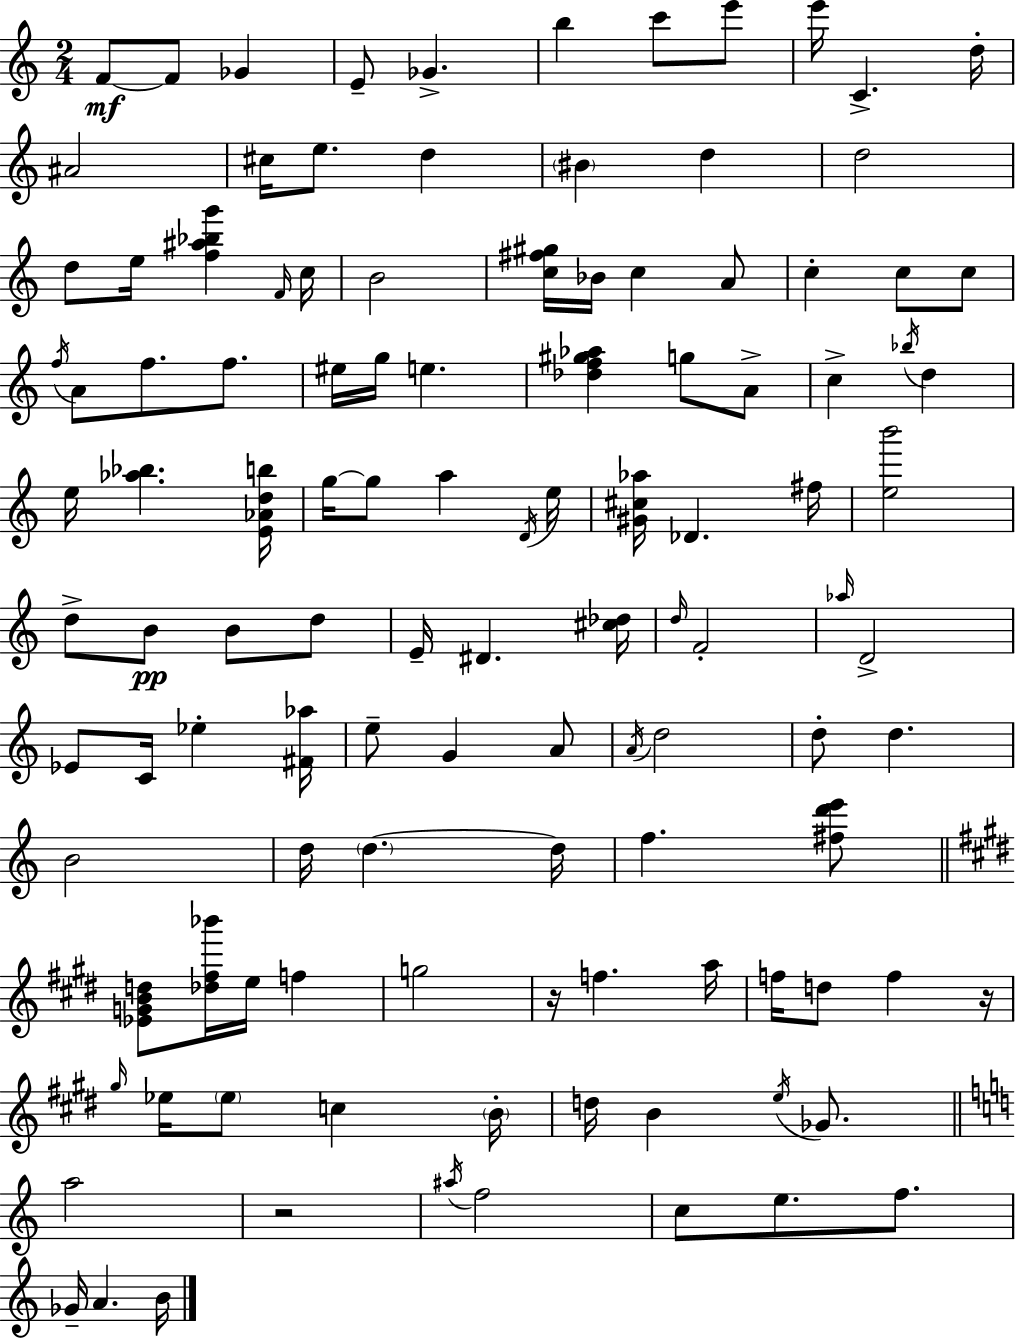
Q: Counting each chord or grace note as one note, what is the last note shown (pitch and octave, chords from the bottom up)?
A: B4